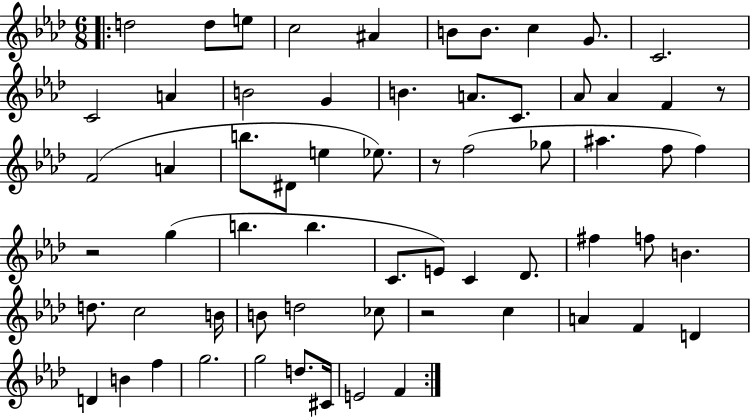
X:1
T:
M:6/8
L:1/8
K:Ab
|: =d4 =d =e | c4 ^A2 | =B =B3/2 c2 G3/2 | C6 |
C4 =A2 | =B4 G2 | =B3 =A3/2 C3/2 | A A2 F2 z |
(F4 =A2 | =b3/2 ^D =e2 _e3/2) | z (f4 _g | ^a3 f f2) |
z4 (g2 | =b3 =b3 | C3/2 =E) C2 D3/2 | ^f2 =f =B3 |
=d3/2 c4 =B/2 | =B =d4 _c | z4 c2 | =A2 F2 =D2 |
=D2 =B2 f2 | g6 | g4 =d3/2 ^C/2 | =E4 F2 :|